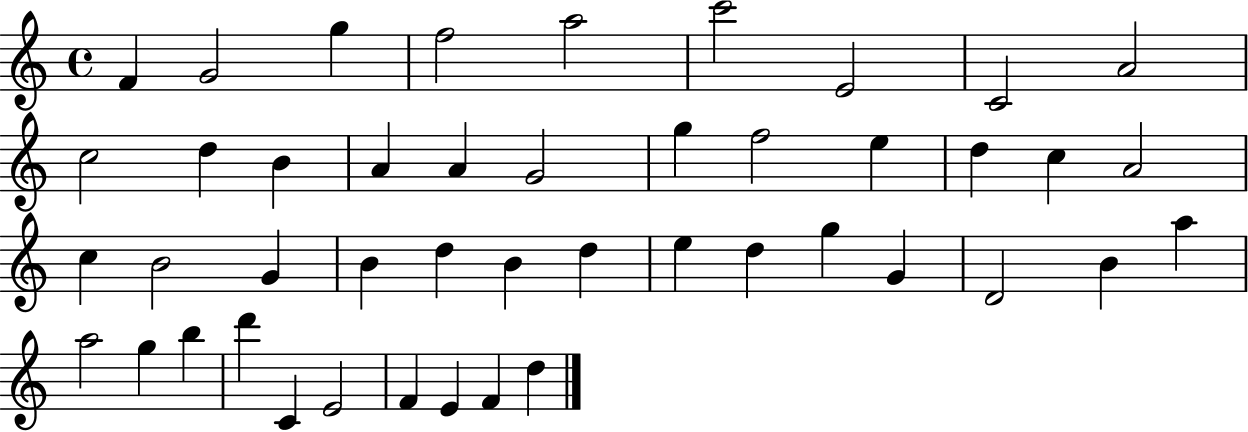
{
  \clef treble
  \time 4/4
  \defaultTimeSignature
  \key c \major
  f'4 g'2 g''4 | f''2 a''2 | c'''2 e'2 | c'2 a'2 | \break c''2 d''4 b'4 | a'4 a'4 g'2 | g''4 f''2 e''4 | d''4 c''4 a'2 | \break c''4 b'2 g'4 | b'4 d''4 b'4 d''4 | e''4 d''4 g''4 g'4 | d'2 b'4 a''4 | \break a''2 g''4 b''4 | d'''4 c'4 e'2 | f'4 e'4 f'4 d''4 | \bar "|."
}